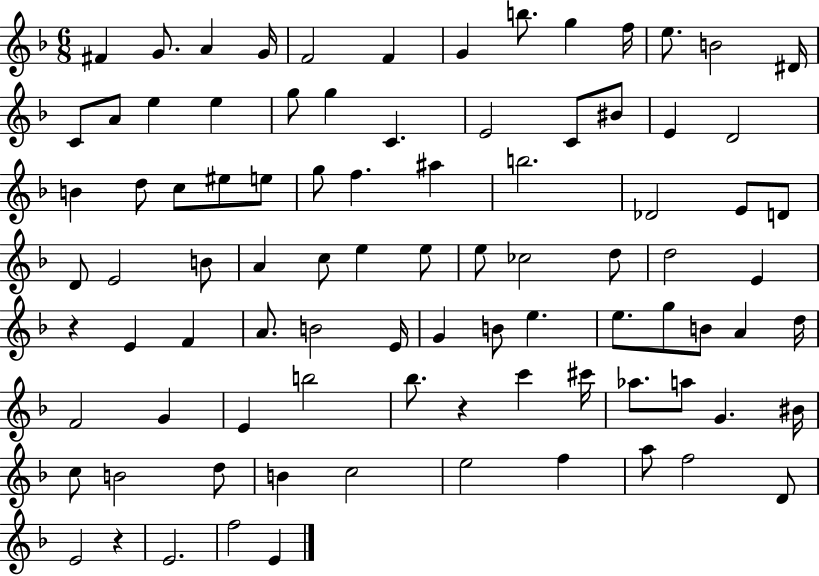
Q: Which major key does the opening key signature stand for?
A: F major